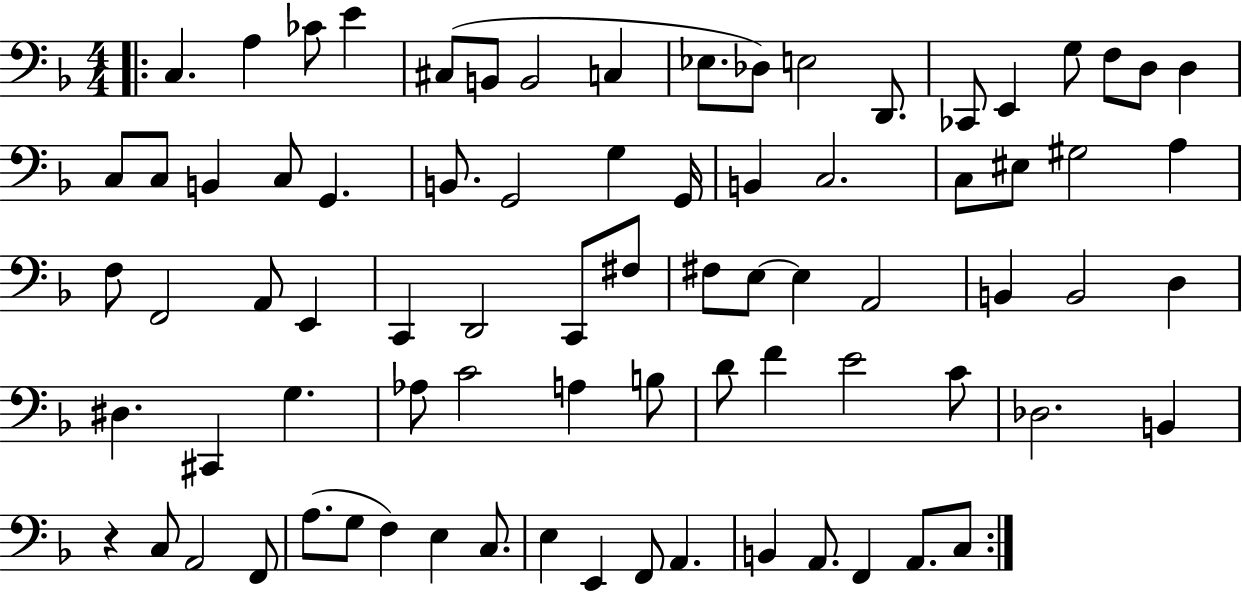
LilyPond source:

{
  \clef bass
  \numericTimeSignature
  \time 4/4
  \key f \major
  \repeat volta 2 { \bar ".|:" c4. a4 ces'8 e'4 | cis8( b,8 b,2 c4 | ees8. des8) e2 d,8. | ces,8 e,4 g8 f8 d8 d4 | \break c8 c8 b,4 c8 g,4. | b,8. g,2 g4 g,16 | b,4 c2. | c8 eis8 gis2 a4 | \break f8 f,2 a,8 e,4 | c,4 d,2 c,8 fis8 | fis8 e8~ e4 a,2 | b,4 b,2 d4 | \break dis4. cis,4 g4. | aes8 c'2 a4 b8 | d'8 f'4 e'2 c'8 | des2. b,4 | \break r4 c8 a,2 f,8 | a8.( g8 f4) e4 c8. | e4 e,4 f,8 a,4. | b,4 a,8. f,4 a,8. c8 | \break }
}